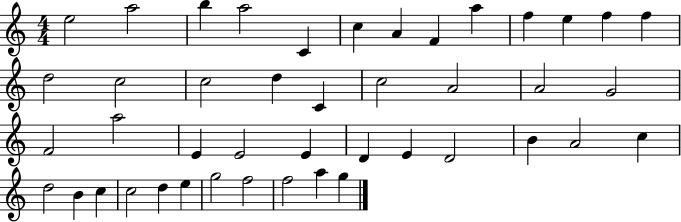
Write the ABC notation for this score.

X:1
T:
M:4/4
L:1/8
K:C
e4 a4 | b2 a4 C2 | c2 A2 F2 a2 | f2 e2 f2 f2 |
d4 c4 | c4 d2 C2 | c4 A4 | A4 G4 |
F4 a4 | E2 E4 E2 | D2 E2 D4 | B2 A4 c2 |
d4 B2 c2 | c4 d2 e2 | g4 f4 | f4 a2 g2 |]